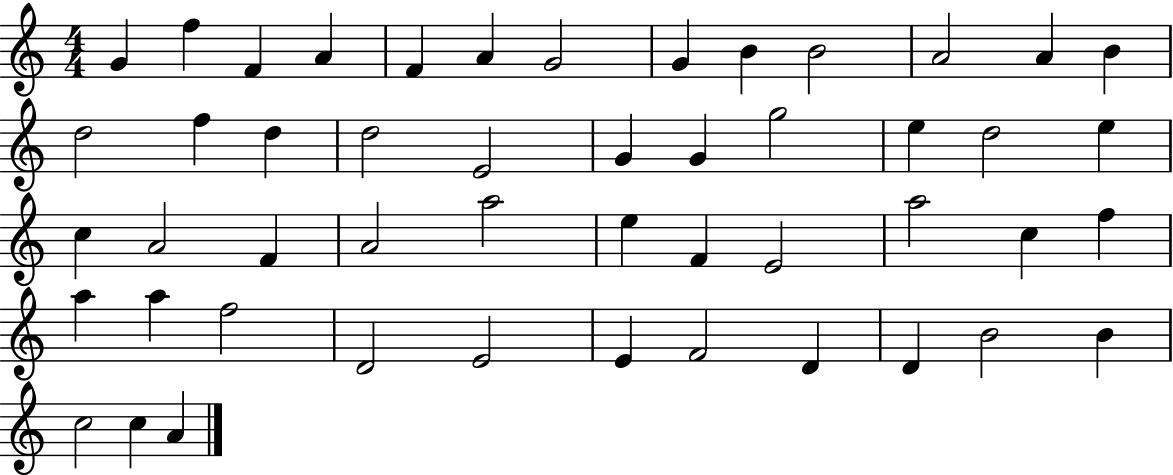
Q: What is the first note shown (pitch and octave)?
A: G4